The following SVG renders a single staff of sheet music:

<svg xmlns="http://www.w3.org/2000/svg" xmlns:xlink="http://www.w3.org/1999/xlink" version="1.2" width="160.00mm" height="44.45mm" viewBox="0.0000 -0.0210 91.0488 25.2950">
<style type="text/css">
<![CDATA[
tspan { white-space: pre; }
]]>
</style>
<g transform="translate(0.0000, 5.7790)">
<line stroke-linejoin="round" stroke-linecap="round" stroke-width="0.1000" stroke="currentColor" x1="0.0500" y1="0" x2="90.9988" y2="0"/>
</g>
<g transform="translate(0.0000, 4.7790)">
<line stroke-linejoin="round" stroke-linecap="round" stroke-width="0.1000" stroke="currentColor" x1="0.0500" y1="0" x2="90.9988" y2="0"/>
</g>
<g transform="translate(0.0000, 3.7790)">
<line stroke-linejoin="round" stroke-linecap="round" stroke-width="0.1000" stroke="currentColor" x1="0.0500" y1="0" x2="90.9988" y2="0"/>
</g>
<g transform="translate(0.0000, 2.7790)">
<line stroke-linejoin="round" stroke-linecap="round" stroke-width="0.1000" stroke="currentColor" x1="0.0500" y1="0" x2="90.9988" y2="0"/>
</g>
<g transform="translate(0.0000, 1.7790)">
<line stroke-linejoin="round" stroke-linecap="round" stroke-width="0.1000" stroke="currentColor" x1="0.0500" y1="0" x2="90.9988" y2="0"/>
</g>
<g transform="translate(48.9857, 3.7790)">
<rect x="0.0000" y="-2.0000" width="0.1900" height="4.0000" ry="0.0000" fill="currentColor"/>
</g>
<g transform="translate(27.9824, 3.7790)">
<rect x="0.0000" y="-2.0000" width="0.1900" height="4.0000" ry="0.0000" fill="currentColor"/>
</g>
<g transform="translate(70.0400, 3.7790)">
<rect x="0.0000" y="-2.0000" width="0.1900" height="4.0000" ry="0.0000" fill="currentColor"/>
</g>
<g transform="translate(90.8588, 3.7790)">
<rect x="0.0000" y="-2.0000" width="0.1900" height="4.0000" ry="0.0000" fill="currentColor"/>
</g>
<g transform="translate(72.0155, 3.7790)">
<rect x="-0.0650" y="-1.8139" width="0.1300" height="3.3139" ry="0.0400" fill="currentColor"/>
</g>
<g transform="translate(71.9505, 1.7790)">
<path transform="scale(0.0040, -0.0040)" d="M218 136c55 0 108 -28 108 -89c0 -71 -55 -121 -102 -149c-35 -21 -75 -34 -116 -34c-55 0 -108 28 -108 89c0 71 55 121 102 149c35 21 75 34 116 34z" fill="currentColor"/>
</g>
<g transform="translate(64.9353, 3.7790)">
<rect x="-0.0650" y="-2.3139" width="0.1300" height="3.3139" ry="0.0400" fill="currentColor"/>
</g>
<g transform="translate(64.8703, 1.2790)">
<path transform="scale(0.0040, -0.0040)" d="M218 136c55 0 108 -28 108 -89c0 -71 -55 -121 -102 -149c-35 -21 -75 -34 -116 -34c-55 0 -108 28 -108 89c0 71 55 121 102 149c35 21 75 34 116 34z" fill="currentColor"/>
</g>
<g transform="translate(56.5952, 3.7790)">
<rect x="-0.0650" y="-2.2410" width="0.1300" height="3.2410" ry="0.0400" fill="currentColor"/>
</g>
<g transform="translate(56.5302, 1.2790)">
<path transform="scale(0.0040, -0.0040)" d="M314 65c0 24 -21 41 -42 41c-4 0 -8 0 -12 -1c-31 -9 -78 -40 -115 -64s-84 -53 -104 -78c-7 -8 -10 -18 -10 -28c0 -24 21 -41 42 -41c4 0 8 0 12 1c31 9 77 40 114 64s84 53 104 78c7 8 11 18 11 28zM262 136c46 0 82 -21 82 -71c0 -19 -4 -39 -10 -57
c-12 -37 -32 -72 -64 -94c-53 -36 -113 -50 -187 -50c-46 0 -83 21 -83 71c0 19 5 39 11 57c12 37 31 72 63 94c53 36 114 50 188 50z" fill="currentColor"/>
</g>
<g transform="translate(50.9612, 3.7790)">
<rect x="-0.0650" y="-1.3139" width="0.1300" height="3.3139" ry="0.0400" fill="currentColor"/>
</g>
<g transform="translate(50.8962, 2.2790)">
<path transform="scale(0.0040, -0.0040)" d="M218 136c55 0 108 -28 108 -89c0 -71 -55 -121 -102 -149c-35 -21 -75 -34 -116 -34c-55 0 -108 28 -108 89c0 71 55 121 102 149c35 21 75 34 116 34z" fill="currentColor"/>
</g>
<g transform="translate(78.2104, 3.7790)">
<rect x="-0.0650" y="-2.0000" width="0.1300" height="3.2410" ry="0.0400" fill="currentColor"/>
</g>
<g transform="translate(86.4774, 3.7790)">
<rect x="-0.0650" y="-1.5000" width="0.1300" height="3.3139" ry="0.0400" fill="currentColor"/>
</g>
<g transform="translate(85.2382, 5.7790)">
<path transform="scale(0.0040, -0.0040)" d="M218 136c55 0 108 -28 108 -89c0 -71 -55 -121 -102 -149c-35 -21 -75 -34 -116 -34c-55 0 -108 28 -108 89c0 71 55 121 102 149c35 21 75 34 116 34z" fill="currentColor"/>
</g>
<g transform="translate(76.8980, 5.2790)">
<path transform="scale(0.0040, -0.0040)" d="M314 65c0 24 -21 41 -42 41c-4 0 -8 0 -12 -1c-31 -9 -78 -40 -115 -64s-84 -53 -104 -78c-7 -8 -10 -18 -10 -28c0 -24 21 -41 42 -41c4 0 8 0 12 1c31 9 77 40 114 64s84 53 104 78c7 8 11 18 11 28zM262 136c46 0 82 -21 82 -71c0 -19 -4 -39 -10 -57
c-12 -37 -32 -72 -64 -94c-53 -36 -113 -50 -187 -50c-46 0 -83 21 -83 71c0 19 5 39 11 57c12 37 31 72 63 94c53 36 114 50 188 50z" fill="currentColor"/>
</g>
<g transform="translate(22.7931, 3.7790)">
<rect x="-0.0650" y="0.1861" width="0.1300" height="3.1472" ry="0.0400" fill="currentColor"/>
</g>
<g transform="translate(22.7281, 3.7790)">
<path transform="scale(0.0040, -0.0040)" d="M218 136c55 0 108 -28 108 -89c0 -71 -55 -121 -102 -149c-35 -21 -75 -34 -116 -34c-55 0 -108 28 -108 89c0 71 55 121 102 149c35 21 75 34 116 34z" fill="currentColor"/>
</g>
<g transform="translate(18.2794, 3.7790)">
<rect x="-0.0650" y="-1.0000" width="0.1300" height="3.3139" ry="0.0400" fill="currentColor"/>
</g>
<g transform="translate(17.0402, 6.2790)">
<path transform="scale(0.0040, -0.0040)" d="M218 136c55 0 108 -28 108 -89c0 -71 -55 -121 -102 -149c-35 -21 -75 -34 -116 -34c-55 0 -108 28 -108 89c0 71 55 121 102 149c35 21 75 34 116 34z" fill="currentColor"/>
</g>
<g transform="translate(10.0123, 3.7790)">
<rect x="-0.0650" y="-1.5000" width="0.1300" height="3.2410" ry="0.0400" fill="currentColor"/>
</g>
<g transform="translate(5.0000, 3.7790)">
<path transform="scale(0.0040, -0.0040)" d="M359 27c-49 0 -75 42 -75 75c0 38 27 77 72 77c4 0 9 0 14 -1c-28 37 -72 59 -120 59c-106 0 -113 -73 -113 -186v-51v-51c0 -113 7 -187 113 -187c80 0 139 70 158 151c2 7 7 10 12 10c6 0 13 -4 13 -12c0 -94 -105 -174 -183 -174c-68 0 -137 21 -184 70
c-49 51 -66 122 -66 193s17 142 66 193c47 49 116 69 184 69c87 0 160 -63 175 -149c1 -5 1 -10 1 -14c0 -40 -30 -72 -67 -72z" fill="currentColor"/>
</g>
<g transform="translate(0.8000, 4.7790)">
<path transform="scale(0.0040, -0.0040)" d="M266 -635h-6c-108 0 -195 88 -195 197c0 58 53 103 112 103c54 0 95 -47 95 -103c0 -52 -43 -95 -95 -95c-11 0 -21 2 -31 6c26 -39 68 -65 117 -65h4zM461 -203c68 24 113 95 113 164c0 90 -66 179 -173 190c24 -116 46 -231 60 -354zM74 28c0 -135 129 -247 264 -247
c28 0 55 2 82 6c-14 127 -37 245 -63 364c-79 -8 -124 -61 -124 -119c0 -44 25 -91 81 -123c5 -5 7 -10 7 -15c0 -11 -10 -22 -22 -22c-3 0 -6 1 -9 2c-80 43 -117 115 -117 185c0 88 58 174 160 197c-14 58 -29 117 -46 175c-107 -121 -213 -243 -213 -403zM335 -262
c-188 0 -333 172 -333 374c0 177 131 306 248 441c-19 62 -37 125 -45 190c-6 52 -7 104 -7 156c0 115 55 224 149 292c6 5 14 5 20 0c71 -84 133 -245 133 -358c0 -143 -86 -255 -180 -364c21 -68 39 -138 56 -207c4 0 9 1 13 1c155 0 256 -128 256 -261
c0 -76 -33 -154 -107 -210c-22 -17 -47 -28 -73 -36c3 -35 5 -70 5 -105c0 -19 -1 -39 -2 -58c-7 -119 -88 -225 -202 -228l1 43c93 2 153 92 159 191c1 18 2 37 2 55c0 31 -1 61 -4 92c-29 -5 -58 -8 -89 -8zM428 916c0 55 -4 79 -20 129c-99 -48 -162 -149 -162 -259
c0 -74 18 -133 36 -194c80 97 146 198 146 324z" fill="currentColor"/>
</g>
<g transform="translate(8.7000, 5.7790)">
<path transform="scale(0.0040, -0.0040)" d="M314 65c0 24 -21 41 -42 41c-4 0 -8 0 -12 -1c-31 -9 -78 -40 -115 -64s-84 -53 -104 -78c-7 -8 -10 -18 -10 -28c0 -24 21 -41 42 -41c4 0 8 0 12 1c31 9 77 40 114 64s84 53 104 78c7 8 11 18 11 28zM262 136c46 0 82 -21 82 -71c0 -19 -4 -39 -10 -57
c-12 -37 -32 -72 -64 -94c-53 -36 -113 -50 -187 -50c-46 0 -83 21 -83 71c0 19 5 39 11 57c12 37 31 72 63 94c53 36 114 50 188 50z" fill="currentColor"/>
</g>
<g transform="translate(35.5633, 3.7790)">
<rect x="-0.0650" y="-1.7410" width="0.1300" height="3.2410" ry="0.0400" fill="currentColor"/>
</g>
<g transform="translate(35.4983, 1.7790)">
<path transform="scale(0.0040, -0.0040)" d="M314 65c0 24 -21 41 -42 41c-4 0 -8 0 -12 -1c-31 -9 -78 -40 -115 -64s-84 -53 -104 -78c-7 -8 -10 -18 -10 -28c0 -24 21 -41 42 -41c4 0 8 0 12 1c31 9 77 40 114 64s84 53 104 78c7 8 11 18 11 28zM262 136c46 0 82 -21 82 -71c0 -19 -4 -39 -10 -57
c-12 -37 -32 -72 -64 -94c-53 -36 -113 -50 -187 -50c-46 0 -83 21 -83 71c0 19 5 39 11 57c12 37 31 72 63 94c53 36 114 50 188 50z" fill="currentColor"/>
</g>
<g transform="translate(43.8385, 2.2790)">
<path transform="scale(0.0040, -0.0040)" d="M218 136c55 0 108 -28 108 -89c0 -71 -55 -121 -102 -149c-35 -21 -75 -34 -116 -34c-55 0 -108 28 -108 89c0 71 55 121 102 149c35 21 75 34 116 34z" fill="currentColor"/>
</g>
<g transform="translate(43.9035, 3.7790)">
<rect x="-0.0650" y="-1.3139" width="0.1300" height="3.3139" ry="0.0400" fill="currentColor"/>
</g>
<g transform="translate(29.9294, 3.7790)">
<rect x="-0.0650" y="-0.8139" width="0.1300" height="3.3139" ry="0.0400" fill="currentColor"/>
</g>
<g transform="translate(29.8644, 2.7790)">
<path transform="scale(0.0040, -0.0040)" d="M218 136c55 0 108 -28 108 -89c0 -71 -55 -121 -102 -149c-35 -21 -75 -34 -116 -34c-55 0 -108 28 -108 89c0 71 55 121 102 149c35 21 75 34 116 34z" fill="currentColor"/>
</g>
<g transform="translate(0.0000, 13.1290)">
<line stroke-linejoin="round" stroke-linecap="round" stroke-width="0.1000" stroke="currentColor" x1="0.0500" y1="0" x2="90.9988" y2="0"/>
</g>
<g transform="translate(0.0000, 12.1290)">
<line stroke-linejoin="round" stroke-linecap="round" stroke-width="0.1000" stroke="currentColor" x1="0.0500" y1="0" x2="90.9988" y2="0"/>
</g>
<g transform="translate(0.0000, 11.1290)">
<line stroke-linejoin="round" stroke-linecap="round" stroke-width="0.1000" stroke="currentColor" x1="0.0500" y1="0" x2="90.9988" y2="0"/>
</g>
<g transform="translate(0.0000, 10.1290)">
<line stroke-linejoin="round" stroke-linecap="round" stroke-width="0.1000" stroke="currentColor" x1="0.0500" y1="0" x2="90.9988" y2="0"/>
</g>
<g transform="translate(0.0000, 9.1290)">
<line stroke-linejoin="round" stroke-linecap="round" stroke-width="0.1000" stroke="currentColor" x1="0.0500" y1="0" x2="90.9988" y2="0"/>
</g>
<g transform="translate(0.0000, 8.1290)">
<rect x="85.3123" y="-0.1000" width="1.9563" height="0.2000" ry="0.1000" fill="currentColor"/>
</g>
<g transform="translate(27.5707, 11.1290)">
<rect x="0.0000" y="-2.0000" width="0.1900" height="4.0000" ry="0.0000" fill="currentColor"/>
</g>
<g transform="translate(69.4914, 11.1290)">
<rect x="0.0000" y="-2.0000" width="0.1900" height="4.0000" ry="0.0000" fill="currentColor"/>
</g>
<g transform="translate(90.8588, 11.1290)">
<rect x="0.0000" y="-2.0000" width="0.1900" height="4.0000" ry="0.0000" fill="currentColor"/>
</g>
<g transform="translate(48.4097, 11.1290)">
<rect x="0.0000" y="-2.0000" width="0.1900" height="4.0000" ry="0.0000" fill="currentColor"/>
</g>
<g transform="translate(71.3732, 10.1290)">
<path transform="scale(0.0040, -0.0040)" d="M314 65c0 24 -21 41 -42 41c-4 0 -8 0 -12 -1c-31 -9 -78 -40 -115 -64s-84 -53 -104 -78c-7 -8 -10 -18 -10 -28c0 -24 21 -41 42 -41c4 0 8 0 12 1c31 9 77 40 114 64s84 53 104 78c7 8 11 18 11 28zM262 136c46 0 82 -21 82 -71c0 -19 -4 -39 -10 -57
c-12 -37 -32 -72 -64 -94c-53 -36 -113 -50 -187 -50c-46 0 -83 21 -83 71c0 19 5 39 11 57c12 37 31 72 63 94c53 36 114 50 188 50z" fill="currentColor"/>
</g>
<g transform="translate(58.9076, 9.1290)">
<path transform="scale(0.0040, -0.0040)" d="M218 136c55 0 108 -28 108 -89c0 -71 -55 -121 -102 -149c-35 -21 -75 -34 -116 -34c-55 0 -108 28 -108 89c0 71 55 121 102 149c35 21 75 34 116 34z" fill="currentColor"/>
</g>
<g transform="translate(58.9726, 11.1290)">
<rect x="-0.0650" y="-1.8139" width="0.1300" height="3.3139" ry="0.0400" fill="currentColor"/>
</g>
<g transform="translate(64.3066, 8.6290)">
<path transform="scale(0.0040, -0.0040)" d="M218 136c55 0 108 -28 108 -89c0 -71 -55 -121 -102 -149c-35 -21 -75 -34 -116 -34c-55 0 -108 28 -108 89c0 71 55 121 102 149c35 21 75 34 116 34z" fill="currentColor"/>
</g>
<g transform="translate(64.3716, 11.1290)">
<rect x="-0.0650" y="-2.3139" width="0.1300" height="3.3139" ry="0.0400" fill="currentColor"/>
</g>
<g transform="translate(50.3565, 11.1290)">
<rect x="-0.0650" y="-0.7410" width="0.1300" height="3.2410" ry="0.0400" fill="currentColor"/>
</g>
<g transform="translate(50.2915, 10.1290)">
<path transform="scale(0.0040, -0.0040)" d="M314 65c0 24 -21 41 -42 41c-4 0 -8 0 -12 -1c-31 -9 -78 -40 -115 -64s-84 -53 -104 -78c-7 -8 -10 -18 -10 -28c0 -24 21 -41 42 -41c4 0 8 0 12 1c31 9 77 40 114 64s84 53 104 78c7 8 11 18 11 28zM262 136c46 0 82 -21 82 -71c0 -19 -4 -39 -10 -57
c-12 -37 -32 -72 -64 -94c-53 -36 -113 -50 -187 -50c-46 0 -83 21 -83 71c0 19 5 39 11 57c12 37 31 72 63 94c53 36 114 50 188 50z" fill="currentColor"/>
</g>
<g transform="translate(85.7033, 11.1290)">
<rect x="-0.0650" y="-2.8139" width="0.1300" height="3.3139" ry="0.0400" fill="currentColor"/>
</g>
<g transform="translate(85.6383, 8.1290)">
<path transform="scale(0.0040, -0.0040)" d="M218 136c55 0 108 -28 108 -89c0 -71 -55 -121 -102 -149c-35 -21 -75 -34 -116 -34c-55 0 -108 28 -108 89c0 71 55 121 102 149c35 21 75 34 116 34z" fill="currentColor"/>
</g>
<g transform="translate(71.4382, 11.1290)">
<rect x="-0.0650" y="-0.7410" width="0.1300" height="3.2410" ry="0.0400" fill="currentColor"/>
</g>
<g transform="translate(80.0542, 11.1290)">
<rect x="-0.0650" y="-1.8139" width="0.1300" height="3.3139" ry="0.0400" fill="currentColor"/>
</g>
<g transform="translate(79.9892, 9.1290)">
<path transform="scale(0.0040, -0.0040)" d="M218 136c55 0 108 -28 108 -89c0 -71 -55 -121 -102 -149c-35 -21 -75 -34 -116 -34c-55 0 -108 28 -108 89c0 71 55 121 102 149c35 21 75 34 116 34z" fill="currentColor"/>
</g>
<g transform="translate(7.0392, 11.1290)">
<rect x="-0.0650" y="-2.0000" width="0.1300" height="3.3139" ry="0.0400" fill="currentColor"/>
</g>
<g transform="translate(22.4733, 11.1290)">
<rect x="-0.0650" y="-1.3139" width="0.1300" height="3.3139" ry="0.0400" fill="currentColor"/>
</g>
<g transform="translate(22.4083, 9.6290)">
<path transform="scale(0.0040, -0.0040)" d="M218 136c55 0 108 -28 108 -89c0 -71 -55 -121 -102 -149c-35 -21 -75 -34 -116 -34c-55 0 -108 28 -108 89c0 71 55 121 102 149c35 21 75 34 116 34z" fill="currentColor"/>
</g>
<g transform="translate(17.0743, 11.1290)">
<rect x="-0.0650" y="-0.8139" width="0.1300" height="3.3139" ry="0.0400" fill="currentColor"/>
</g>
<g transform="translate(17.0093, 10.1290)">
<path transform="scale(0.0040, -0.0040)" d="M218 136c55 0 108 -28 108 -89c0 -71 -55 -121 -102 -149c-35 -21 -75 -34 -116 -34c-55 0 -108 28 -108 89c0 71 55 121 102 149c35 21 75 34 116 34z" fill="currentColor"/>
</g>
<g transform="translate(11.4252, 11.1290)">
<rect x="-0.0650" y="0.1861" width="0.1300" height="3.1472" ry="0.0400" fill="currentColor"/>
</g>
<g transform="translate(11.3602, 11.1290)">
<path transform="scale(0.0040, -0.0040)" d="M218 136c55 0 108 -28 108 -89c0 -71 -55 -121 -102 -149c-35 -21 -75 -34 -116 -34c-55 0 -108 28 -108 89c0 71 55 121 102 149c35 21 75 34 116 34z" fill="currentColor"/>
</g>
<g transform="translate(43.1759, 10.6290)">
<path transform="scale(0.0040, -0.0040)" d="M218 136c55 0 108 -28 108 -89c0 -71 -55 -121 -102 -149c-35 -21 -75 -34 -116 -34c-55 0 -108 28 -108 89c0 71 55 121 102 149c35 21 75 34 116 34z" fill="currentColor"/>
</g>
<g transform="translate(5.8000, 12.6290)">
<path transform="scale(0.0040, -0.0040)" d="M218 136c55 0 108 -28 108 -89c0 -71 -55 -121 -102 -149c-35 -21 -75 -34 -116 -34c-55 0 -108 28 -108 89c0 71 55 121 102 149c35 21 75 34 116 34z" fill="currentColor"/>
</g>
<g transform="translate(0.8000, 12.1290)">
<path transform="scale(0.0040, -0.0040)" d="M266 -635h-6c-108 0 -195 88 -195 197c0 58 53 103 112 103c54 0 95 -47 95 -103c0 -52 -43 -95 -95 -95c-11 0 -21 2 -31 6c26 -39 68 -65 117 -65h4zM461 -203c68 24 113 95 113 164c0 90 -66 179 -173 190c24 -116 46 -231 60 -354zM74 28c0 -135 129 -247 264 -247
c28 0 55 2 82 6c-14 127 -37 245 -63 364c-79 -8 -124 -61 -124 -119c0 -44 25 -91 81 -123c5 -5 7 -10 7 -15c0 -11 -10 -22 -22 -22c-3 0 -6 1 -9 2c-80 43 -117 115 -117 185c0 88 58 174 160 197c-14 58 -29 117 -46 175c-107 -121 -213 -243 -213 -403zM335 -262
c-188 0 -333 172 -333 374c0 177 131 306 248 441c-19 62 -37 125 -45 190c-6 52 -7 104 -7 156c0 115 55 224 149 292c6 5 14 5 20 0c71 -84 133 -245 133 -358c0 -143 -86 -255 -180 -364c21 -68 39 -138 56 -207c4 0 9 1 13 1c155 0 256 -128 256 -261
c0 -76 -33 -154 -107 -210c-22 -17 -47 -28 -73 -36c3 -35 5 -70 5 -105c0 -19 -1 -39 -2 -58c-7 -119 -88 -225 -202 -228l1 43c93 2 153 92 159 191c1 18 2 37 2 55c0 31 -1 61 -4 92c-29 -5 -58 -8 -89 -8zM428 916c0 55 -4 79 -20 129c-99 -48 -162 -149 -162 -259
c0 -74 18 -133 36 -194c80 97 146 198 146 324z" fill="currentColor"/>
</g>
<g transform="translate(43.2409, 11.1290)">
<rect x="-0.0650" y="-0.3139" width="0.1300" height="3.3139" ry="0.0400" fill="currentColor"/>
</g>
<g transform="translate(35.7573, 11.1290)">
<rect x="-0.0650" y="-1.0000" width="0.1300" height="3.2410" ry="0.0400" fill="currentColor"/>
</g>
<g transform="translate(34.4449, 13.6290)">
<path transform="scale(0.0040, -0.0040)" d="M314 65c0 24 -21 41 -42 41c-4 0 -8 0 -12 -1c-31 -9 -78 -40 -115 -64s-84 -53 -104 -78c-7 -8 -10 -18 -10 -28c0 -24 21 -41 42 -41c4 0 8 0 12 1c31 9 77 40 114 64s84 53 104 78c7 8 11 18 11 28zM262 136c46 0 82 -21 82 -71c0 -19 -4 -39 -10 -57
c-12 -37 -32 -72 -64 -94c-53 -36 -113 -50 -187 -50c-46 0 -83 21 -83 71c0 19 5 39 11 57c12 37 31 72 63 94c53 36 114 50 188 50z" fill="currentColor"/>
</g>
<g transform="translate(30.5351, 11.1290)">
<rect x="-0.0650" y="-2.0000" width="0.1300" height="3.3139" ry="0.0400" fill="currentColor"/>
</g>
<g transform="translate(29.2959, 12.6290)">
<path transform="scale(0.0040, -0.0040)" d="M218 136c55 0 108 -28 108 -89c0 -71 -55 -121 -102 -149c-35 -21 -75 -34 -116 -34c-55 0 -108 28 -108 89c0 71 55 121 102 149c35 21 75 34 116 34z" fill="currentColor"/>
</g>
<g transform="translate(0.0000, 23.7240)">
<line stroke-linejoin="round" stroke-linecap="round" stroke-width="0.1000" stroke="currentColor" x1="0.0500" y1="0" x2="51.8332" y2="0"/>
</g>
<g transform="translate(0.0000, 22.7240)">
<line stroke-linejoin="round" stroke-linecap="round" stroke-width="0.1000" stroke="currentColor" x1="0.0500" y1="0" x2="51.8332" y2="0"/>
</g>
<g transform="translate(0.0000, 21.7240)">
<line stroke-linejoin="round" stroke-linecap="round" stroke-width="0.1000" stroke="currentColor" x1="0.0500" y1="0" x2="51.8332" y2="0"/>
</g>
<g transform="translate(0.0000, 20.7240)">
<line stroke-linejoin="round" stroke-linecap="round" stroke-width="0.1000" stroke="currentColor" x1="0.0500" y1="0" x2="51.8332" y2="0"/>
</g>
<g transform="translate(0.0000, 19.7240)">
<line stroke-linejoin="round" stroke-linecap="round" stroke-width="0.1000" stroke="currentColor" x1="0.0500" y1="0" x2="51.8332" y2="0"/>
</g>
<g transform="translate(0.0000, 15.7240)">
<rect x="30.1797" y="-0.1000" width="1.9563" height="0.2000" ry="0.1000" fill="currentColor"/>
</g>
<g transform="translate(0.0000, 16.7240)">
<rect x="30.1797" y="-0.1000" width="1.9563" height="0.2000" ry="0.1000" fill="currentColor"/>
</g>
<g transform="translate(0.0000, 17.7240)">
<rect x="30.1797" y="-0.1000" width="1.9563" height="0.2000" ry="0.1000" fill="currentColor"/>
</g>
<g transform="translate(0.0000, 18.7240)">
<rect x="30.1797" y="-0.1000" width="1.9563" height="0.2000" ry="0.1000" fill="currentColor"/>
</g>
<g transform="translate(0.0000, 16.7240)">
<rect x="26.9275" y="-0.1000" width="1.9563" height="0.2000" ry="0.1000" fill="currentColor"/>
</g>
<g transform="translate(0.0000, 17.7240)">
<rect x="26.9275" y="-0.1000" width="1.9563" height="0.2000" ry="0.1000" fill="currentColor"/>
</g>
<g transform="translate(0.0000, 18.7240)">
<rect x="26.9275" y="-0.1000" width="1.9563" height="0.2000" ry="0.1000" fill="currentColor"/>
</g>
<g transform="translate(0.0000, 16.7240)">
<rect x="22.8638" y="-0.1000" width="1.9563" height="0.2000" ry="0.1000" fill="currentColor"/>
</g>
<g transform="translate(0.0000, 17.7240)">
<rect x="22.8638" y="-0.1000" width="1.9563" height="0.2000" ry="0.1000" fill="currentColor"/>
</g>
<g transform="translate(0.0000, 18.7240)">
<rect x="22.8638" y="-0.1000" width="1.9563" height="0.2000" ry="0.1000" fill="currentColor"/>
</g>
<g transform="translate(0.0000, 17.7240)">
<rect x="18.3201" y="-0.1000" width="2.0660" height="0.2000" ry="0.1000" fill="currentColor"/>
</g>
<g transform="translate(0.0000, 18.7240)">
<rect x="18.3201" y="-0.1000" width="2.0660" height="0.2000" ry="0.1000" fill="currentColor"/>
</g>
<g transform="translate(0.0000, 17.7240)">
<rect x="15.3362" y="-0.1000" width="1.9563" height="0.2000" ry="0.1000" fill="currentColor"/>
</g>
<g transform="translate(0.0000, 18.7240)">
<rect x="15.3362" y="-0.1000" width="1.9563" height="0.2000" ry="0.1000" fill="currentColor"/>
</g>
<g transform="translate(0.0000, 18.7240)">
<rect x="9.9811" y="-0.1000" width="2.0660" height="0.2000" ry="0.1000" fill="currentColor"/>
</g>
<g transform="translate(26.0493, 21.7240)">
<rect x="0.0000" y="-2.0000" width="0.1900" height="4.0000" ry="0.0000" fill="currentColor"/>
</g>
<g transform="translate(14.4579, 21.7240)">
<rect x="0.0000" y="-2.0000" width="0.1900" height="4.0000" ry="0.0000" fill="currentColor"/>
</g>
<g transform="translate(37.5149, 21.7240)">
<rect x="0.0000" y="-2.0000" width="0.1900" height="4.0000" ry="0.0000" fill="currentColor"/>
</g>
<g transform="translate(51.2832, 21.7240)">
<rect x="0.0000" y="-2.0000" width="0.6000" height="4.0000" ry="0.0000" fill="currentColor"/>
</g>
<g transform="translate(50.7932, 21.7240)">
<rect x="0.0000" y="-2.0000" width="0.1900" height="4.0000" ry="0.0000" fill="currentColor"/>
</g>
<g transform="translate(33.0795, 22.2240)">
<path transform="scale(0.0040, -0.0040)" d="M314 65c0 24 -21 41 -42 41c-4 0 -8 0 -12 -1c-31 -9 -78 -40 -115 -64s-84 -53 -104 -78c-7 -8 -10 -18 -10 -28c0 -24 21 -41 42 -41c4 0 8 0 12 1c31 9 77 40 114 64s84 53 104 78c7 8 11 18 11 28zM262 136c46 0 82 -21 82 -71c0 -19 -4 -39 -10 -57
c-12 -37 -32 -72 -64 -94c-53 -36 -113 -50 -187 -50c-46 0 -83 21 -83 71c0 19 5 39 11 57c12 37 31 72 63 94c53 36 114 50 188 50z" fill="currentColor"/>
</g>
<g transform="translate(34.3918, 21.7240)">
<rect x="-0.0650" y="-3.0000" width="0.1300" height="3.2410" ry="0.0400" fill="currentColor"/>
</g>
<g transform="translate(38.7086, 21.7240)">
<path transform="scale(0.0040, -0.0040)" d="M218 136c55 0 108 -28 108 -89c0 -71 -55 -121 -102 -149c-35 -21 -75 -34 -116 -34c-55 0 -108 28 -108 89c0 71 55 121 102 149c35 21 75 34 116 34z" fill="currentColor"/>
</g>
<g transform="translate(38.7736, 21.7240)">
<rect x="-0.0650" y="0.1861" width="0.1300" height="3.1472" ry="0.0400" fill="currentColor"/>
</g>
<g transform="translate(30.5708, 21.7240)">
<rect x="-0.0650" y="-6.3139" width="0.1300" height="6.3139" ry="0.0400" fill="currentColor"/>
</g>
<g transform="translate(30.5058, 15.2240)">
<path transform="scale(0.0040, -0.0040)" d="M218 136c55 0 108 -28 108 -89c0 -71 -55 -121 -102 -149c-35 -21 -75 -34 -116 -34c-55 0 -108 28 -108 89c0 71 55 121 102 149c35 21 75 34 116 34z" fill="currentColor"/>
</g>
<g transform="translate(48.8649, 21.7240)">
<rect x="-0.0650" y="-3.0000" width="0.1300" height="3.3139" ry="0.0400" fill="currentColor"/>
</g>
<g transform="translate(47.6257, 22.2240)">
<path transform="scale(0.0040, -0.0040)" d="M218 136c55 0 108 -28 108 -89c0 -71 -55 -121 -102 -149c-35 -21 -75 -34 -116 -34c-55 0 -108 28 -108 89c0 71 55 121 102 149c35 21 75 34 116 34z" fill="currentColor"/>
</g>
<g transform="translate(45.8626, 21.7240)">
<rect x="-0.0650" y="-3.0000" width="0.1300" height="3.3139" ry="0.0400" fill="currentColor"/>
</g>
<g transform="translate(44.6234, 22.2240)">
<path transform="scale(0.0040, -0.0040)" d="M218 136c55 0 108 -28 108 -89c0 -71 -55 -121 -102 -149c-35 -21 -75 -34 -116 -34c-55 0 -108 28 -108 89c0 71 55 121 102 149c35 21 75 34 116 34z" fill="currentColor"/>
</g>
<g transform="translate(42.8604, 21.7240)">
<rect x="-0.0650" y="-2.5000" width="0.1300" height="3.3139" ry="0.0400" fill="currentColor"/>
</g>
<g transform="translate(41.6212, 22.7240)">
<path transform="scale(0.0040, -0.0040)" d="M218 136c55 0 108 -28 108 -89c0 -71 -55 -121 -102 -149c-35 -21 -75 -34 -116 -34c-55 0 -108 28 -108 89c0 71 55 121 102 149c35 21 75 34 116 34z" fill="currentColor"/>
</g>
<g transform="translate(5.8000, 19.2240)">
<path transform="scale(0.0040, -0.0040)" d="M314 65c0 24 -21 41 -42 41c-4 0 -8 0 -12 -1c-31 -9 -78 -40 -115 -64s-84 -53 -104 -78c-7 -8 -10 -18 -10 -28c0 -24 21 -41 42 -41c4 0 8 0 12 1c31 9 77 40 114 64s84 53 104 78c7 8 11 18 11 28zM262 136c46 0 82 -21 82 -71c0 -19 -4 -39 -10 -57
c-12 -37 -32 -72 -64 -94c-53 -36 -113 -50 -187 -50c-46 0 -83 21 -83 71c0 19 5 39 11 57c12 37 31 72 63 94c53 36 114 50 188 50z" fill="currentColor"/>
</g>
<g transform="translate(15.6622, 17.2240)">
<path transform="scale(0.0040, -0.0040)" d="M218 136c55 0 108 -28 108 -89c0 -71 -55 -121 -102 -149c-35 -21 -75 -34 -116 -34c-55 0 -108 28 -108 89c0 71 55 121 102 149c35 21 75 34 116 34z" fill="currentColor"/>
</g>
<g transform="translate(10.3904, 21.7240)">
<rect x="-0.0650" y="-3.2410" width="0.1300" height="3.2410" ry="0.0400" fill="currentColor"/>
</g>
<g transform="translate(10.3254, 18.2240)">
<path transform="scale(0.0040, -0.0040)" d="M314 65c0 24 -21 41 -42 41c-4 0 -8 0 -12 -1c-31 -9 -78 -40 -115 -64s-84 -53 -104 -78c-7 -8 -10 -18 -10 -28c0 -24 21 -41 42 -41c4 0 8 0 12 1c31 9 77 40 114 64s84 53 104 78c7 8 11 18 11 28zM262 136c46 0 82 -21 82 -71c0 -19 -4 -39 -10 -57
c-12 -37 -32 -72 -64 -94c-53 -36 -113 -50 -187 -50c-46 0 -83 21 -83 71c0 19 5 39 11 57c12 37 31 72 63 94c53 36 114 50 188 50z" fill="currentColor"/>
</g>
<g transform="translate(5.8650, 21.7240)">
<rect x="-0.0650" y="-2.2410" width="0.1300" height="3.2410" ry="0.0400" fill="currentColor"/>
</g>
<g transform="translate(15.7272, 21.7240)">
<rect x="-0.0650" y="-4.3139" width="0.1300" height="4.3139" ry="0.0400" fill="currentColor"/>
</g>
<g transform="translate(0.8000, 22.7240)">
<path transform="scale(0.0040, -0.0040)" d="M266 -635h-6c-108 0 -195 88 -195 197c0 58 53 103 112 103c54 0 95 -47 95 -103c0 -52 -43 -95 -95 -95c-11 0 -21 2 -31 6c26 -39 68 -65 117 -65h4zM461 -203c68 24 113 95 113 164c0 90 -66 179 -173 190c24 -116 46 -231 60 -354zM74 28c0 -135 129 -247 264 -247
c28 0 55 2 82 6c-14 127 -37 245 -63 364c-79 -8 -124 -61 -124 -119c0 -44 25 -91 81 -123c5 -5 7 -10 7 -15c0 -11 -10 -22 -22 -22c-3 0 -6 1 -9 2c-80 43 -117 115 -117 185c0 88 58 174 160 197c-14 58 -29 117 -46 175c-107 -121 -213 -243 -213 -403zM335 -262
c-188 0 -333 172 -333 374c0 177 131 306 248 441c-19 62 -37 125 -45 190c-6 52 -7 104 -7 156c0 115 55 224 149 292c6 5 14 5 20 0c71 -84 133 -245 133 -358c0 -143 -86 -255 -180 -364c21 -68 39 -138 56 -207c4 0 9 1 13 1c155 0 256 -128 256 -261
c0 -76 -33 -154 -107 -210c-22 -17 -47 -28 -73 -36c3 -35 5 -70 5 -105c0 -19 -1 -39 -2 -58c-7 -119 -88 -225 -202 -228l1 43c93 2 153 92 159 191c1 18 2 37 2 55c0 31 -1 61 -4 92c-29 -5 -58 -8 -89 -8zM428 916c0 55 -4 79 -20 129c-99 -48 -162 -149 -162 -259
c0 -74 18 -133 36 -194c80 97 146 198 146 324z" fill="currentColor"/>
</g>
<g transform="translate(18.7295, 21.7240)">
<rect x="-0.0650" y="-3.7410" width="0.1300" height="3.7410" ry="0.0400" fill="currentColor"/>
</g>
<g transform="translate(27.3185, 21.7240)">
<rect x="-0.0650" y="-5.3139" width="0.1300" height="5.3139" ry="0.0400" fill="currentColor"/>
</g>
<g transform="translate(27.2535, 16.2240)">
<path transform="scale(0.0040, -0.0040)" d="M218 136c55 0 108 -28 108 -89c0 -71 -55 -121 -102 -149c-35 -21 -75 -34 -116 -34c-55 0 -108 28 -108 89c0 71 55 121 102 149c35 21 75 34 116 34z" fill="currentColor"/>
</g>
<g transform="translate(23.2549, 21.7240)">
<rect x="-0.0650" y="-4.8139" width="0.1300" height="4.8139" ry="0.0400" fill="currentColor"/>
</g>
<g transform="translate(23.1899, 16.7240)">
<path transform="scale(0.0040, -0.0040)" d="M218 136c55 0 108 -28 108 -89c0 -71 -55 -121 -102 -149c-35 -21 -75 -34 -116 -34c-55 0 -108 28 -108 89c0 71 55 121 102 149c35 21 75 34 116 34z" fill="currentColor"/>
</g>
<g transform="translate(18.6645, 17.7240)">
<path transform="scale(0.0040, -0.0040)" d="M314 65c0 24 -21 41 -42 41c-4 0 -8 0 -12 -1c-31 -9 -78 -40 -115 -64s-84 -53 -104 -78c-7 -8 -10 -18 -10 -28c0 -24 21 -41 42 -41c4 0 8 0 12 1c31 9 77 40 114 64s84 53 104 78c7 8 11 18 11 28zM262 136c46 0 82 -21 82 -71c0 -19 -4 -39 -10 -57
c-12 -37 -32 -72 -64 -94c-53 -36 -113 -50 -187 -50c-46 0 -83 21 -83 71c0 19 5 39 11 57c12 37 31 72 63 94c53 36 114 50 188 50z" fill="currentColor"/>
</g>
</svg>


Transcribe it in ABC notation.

X:1
T:
M:C
L:1/8
K:C
E4 D2 B2 | d2 f4 e2 | e2 g4 g2 | f2 F4 E2 |
F2 B2 d2 e2 | F2 D4 c2 | d4 f2 g2 | d4 f2 a2 |
g4 b4 | d'2 c'4 e'2 | f'2 a'2 A4 | B2 G2 A2 A2 |]